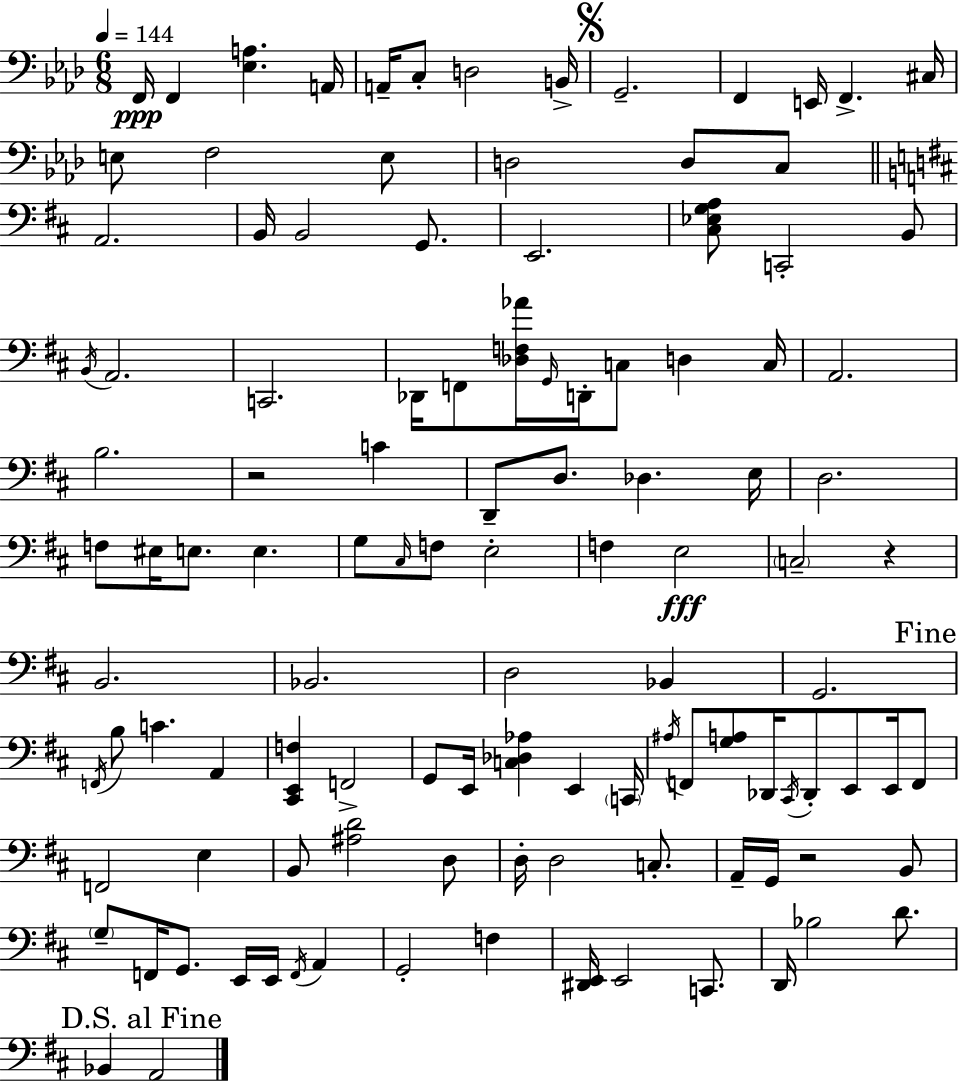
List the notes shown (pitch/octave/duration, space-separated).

F2/s F2/q [Eb3,A3]/q. A2/s A2/s C3/e D3/h B2/s G2/h. F2/q E2/s F2/q. C#3/s E3/e F3/h E3/e D3/h D3/e C3/e A2/h. B2/s B2/h G2/e. E2/h. [C#3,Eb3,G3,A3]/e C2/h B2/e {B2/s} A2/h. C2/h. Db2/s F2/e [Db3,F3,Ab4]/s {G2/s} D2/s C3/e D3/q C3/s A2/h. B3/h. R/h C4/q D2/e D3/e. Db3/q. E3/s D3/h. F3/e E#3/s E3/e. E3/q. G3/e {C#3/s} F3/e E3/h F3/q E3/h C3/h R/q B2/h. Bb2/h. D3/h Bb2/q G2/h. {F2/s} B3/e C4/q. A2/q [C#2,E2,F3]/q F2/h G2/e E2/s [C3,Db3,Ab3]/q E2/q C2/s {A#3/s} F2/e [G3,A3]/e Db2/s {C#2/s} Db2/e E2/e E2/s F2/e F2/h E3/q B2/e [A#3,D4]/h D3/e D3/s D3/h C3/e. A2/s G2/s R/h B2/e G3/e F2/s G2/e. E2/s E2/s {F2/s} A2/q G2/h F3/q [D#2,E2]/s E2/h C2/e. D2/s Bb3/h D4/e. Bb2/q A2/h